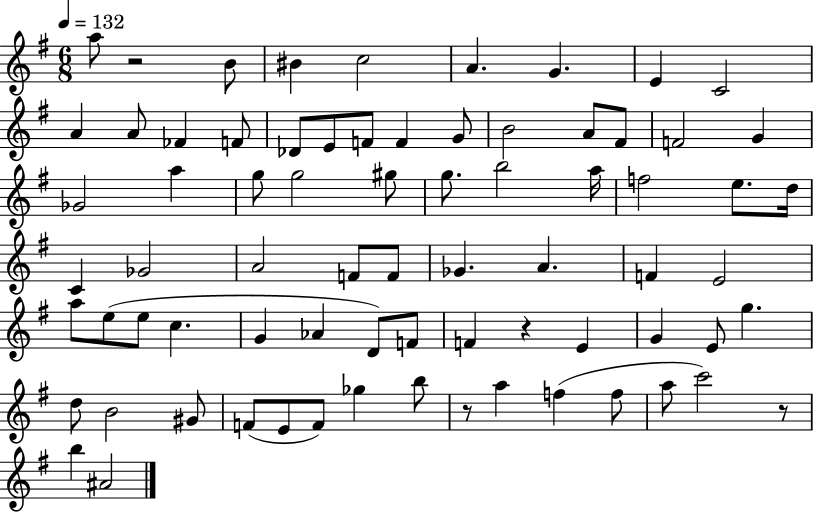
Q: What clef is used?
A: treble